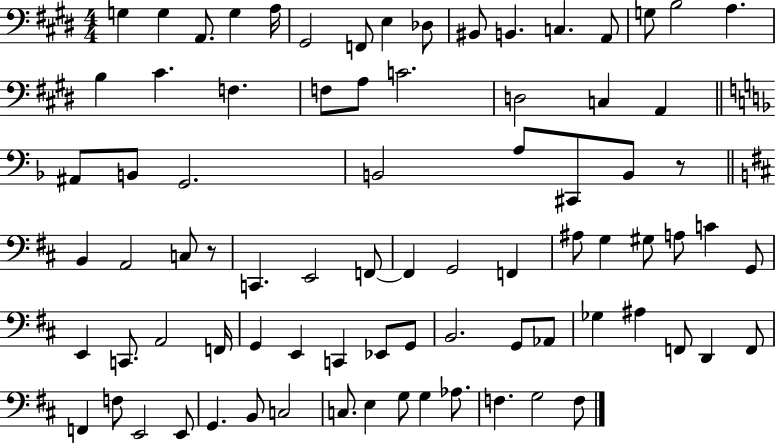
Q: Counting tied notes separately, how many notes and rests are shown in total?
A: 81